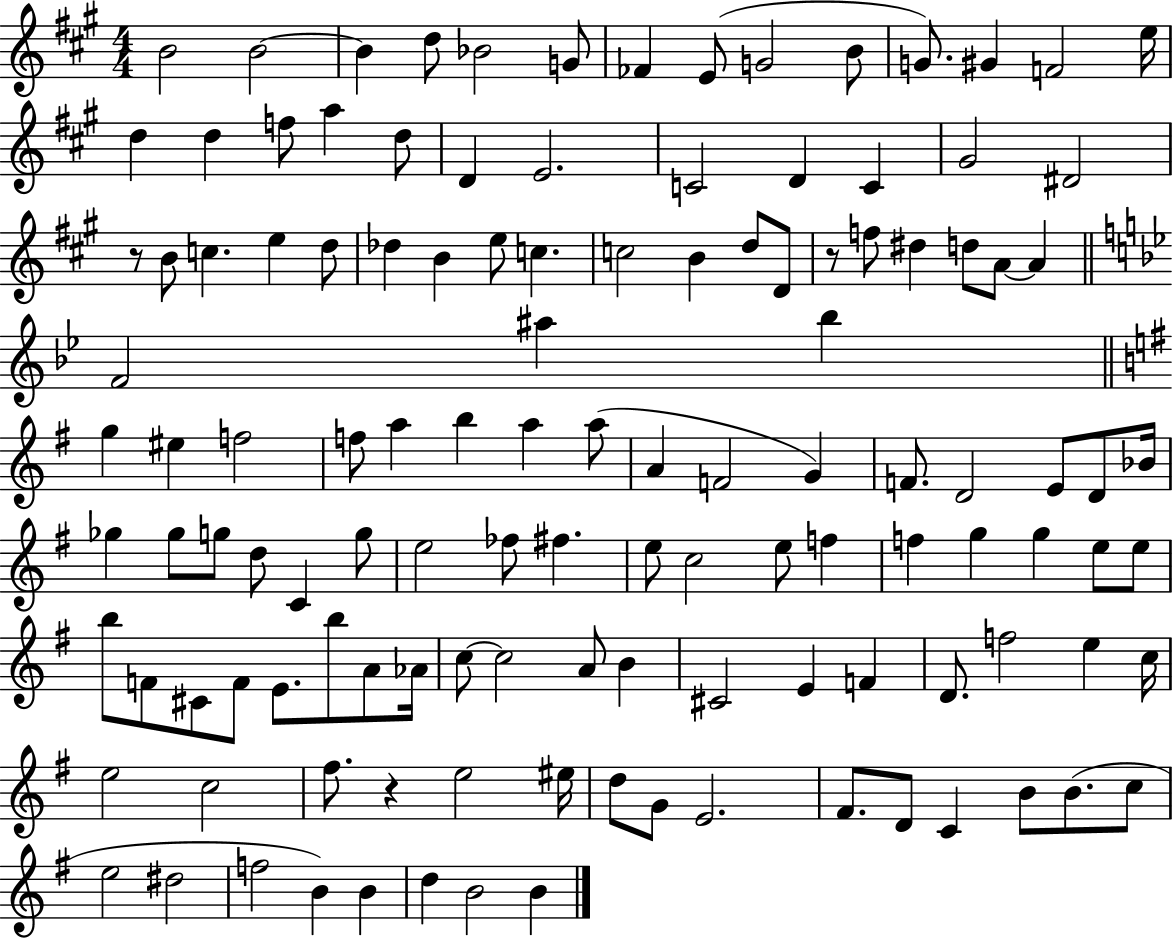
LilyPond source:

{
  \clef treble
  \numericTimeSignature
  \time 4/4
  \key a \major
  b'2 b'2~ | b'4 d''8 bes'2 g'8 | fes'4 e'8( g'2 b'8 | g'8.) gis'4 f'2 e''16 | \break d''4 d''4 f''8 a''4 d''8 | d'4 e'2. | c'2 d'4 c'4 | gis'2 dis'2 | \break r8 b'8 c''4. e''4 d''8 | des''4 b'4 e''8 c''4. | c''2 b'4 d''8 d'8 | r8 f''8 dis''4 d''8 a'8~ a'4 | \break \bar "||" \break \key bes \major f'2 ais''4 bes''4 | \bar "||" \break \key g \major g''4 eis''4 f''2 | f''8 a''4 b''4 a''4 a''8( | a'4 f'2 g'4) | f'8. d'2 e'8 d'8 bes'16 | \break ges''4 ges''8 g''8 d''8 c'4 g''8 | e''2 fes''8 fis''4. | e''8 c''2 e''8 f''4 | f''4 g''4 g''4 e''8 e''8 | \break b''8 f'8 cis'8 f'8 e'8. b''8 a'8 aes'16 | c''8~ c''2 a'8 b'4 | cis'2 e'4 f'4 | d'8. f''2 e''4 c''16 | \break e''2 c''2 | fis''8. r4 e''2 eis''16 | d''8 g'8 e'2. | fis'8. d'8 c'4 b'8 b'8.( c''8 | \break e''2 dis''2 | f''2 b'4) b'4 | d''4 b'2 b'4 | \bar "|."
}